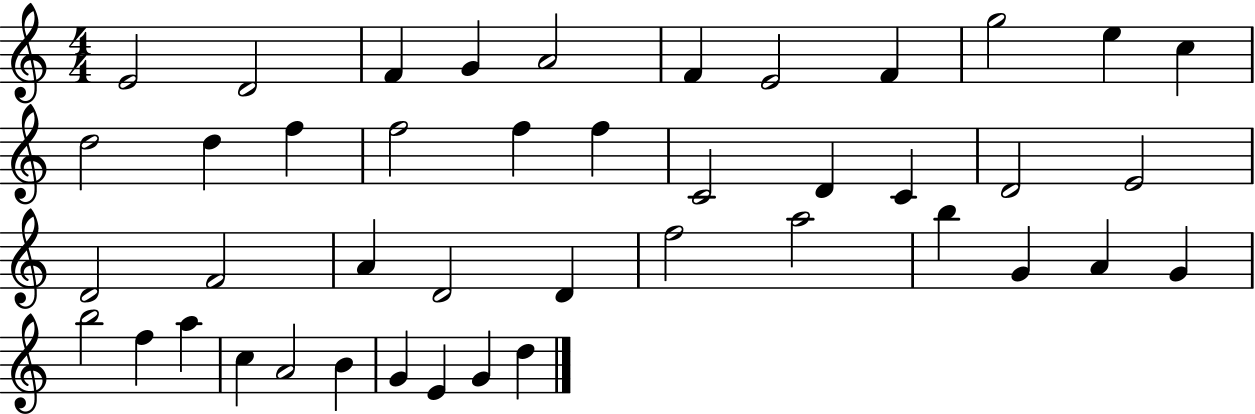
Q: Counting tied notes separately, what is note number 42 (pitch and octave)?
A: G4